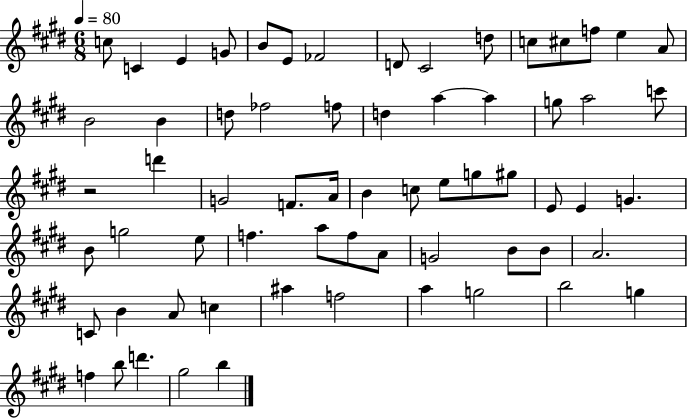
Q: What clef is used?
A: treble